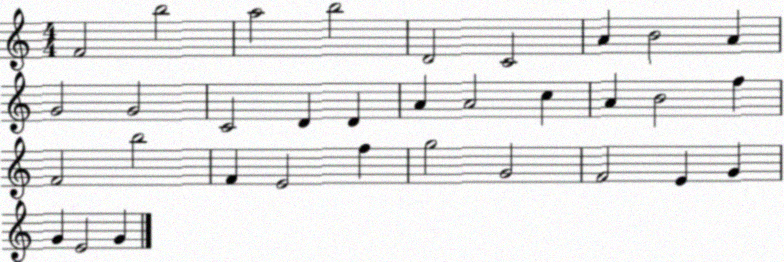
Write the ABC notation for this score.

X:1
T:
M:4/4
L:1/8
K:C
F4 b4 | a4 b4 | D4 C4 | A2 B4 A2 |
G4 G4 | C4 D2 D2 | A2 A4 c2 | A2 B4 f2 |
F4 b4 | F2 E4 f2 | g4 G4 | F4 E2 G2 |
G2 E4 G2 |]